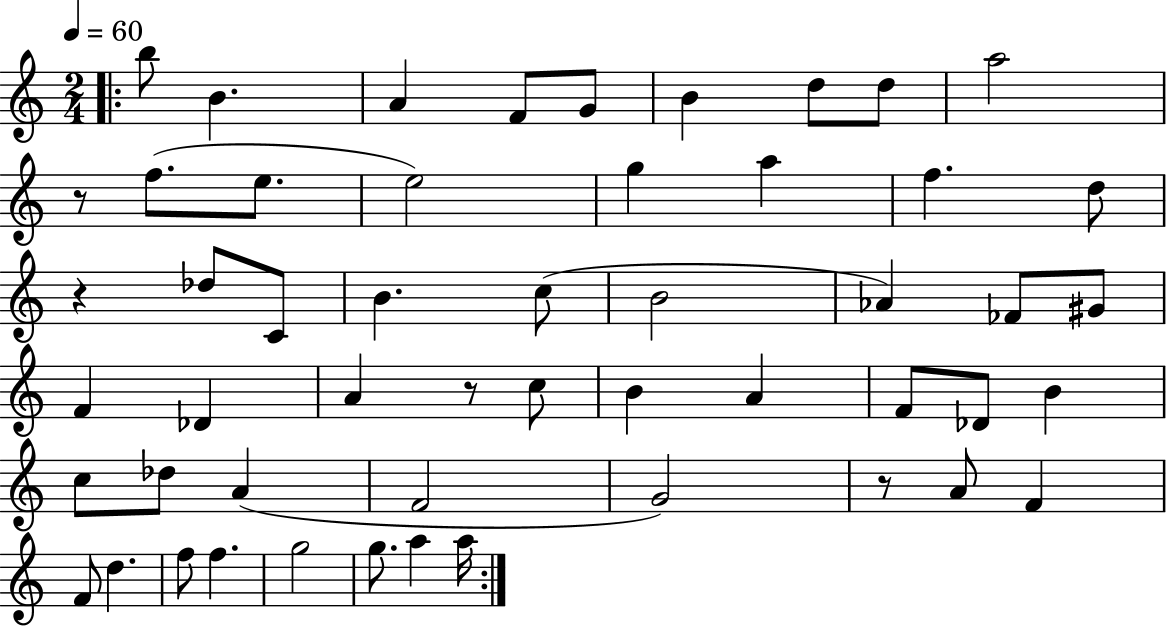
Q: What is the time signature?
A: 2/4